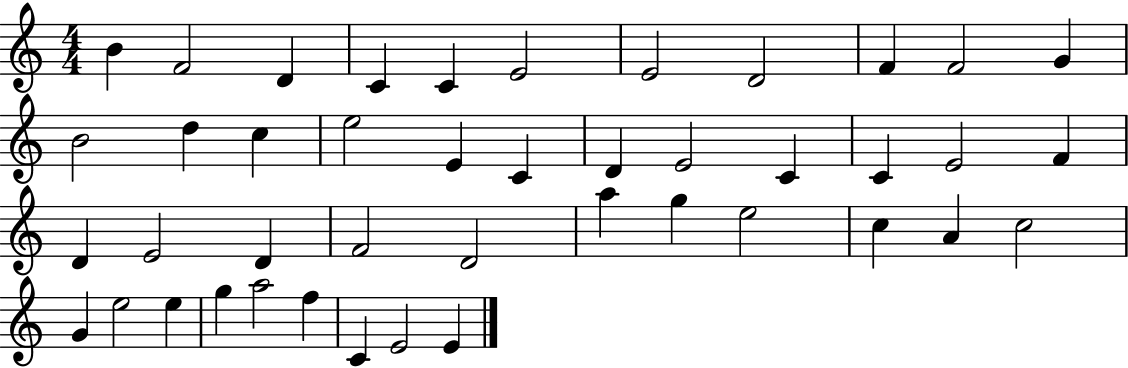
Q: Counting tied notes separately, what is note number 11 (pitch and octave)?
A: G4